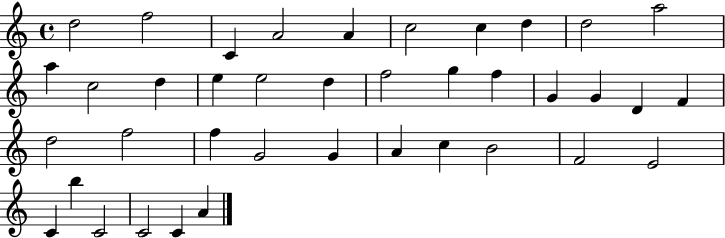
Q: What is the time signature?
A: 4/4